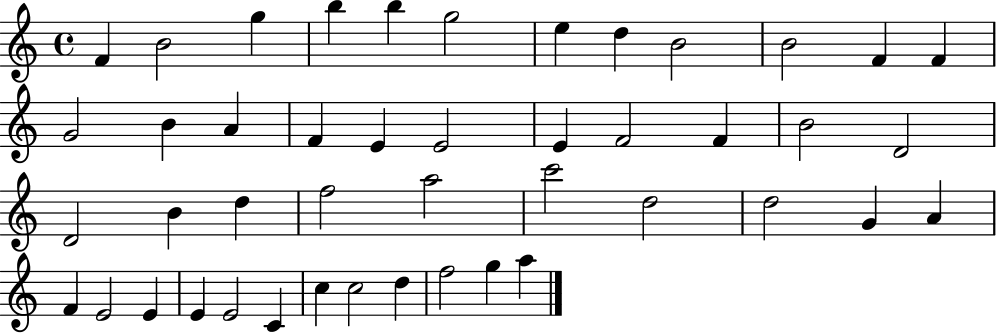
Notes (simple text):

F4/q B4/h G5/q B5/q B5/q G5/h E5/q D5/q B4/h B4/h F4/q F4/q G4/h B4/q A4/q F4/q E4/q E4/h E4/q F4/h F4/q B4/h D4/h D4/h B4/q D5/q F5/h A5/h C6/h D5/h D5/h G4/q A4/q F4/q E4/h E4/q E4/q E4/h C4/q C5/q C5/h D5/q F5/h G5/q A5/q